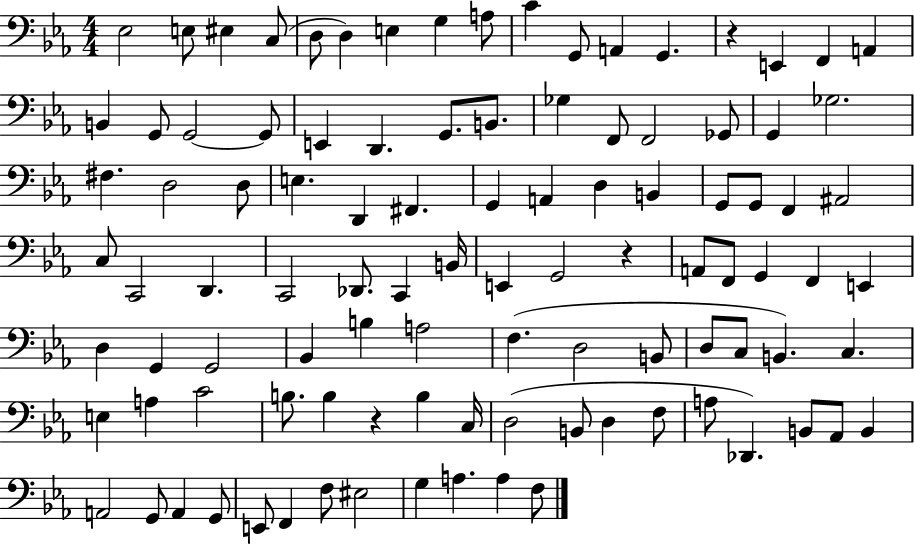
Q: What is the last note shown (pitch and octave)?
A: F3